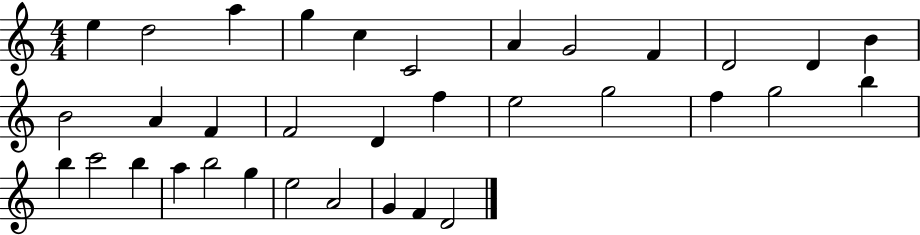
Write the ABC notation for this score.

X:1
T:
M:4/4
L:1/8
K:C
e2 d4 a2 | g2 c2 C4 | A2 G4 F2 | D4 D2 B2 |
B4 A2 F2 | F4 D2 f2 | e4 g4 | f2 g4 b2 |
b2 c'4 b2 | a2 b4 g2 | e4 A4 | G2 F2 D4 |]